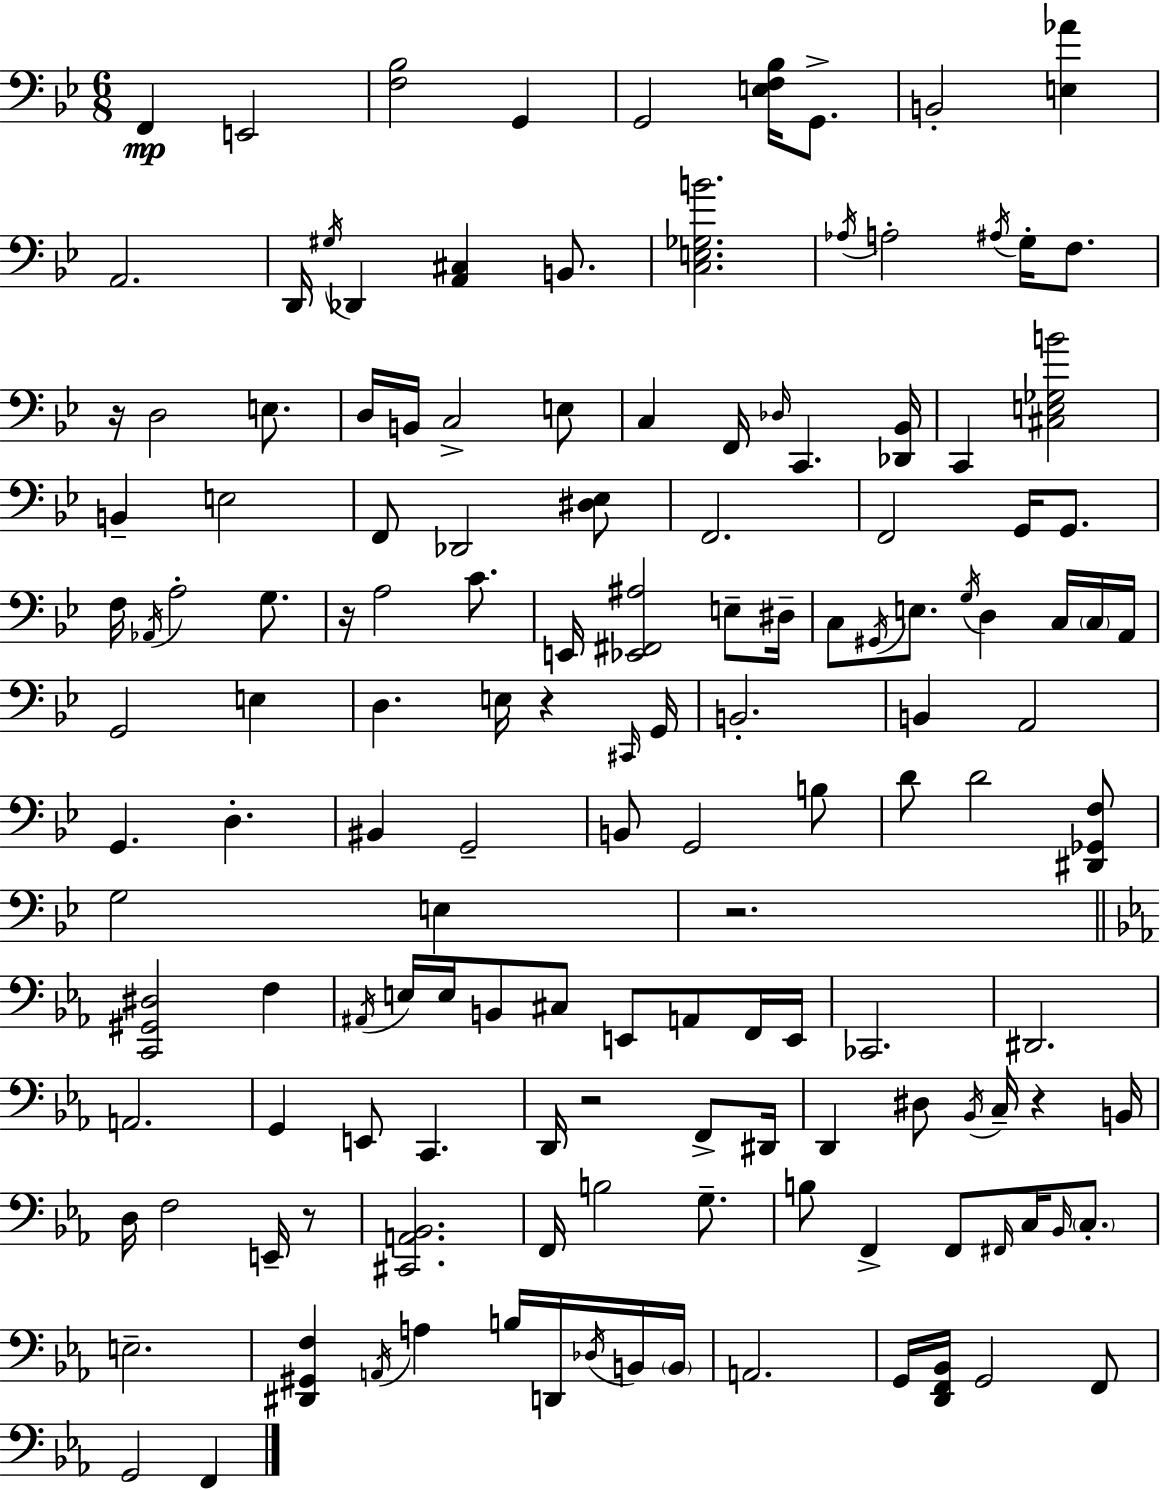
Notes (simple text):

F2/q E2/h [F3,Bb3]/h G2/q G2/h [E3,F3,Bb3]/s G2/e. B2/h [E3,Ab4]/q A2/h. D2/s {G#3/s} Db2/q [A2,C#3]/q B2/e. [C3,E3,Gb3,B4]/h. {Ab3/s} A3/h {A#3/s} G3/s F3/e. R/s D3/h E3/e. D3/s B2/s C3/h E3/e C3/q F2/s {Db3/s} C2/q. [Db2,Bb2]/s C2/q [C#3,E3,Gb3,B4]/h B2/q E3/h F2/e Db2/h [D#3,Eb3]/e F2/h. F2/h G2/s G2/e. F3/s {Ab2/s} A3/h G3/e. R/s A3/h C4/e. E2/s [Eb2,F#2,A#3]/h E3/e D#3/s C3/e {G#2/s} E3/e. {G3/s} D3/q C3/s C3/s A2/s G2/h E3/q D3/q. E3/s R/q {C#2/s} G2/s B2/h. B2/q A2/h G2/q. D3/q. B#2/q G2/h B2/e G2/h B3/e D4/e D4/h [D#2,Gb2,F3]/e G3/h E3/q R/h. [C2,G#2,D#3]/h F3/q {A#2/s} E3/s E3/s B2/e C#3/e E2/e A2/e F2/s E2/s Cb2/h. D#2/h. A2/h. G2/q E2/e C2/q. D2/s R/h F2/e D#2/s D2/q D#3/e {Bb2/s} C3/s R/q B2/s D3/s F3/h E2/s R/e [C#2,A2,Bb2]/h. F2/s B3/h G3/e. B3/e F2/q F2/e {F#2/s} C3/s {Bb2/s} C3/e. E3/h. [D#2,G#2,F3]/q {A2/s} A3/q B3/s D2/s {Db3/s} B2/s B2/s A2/h. G2/s [D2,F2,Bb2]/s G2/h F2/e G2/h F2/q